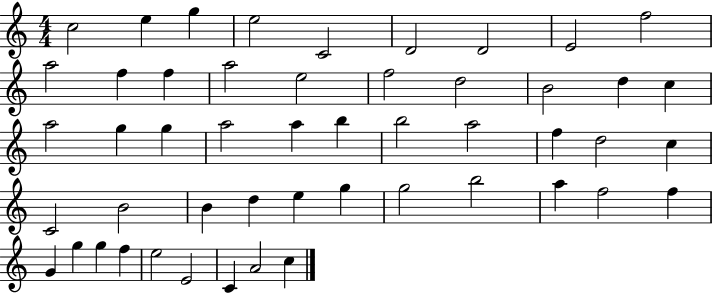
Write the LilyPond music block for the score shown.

{
  \clef treble
  \numericTimeSignature
  \time 4/4
  \key c \major
  c''2 e''4 g''4 | e''2 c'2 | d'2 d'2 | e'2 f''2 | \break a''2 f''4 f''4 | a''2 e''2 | f''2 d''2 | b'2 d''4 c''4 | \break a''2 g''4 g''4 | a''2 a''4 b''4 | b''2 a''2 | f''4 d''2 c''4 | \break c'2 b'2 | b'4 d''4 e''4 g''4 | g''2 b''2 | a''4 f''2 f''4 | \break g'4 g''4 g''4 f''4 | e''2 e'2 | c'4 a'2 c''4 | \bar "|."
}